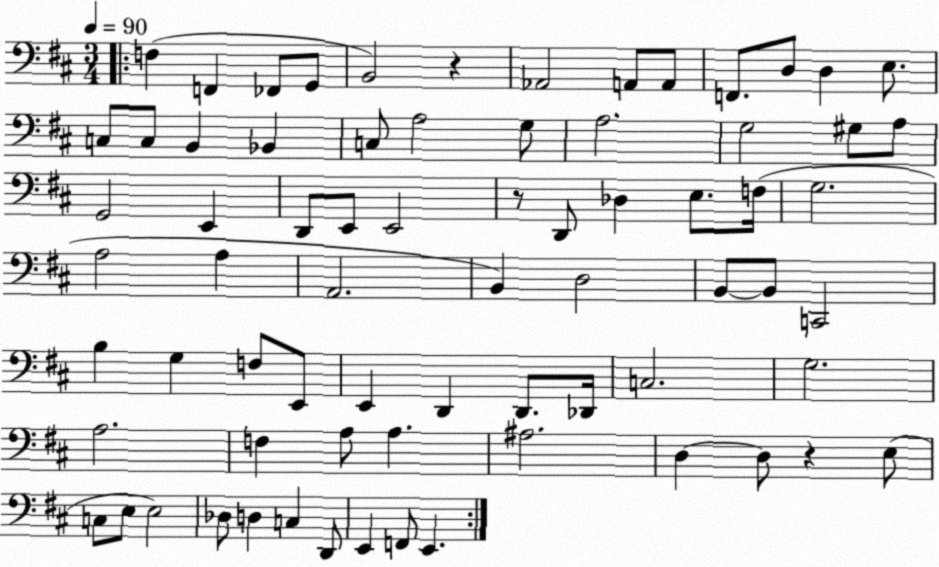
X:1
T:
M:3/4
L:1/8
Q:1/4=90
K:D clef=bass
|: (=F,2 =F,,2 _F,, G,, | B,,4) z2 | _A,,4 =A,, =A,, | =F,,3/2 D, D,2 E,3/2 |
=C, =C, B,,2 _B,,2 | =C, A,4 G, | A,6 | G,4 ^G, A, |
G,,4 E,,2 | D,, E,, E,,4 | z D,, _D,2 E,3/2 (=F,/2 | G,6 |
A,4 A,2 | A,,6 | B,,2) D,4 | B,,- B,, =C,,4 |
B,2 G,2 =F, E,, | E,,2 D,,2 D,,3/2 _D,,/2 | =C,6 | G,6 |
A,6 | =F,2 A, A,3 | ^A,6 | D,2- D, z2 (E, |
=C, E, E,4) | _D, =D,2 =C,2 =D,, | E,,2 =F,, E,,3 :|